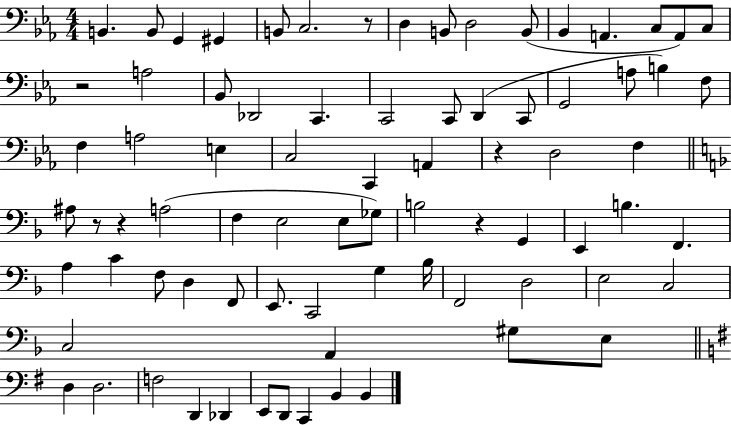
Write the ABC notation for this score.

X:1
T:
M:4/4
L:1/8
K:Eb clef=bass
=B,,3 =B,, G,,2 ^G,,2 | =B,, C,6 z | D,2 =B,, D,4 (=B,, | B,,2 =A,,3 C, =A,,) C, |
z4 =A,4 | B,, _D,,4 C,,3 | C,,4 C,, (D,,2 C,, | G,,4 =A, =B,2) F, |
F,2 =A,4 =E,2 | C,4 C,,2 =A,,2 | z2 D,4 F,2 ||
K:Dm clef=bass
^A, z z2 (=A,4 | F,2 E,4 E, _G,) | =B,4 z2 G,,2 | E,,2 =B,3 F,,3 |
A,2 C2 F, D,2 F,, | E,,3/2 C,,4 G,2 B,/2 | F,,4 D,4 | E,4 C,4 |
C,4 A,,2 ^G, E, ||
K:G clef=bass
D,2 D,6 | =F,4 D,,2 _D,,2 | E,, D,, C,,2 B,,2 B,,2 |]